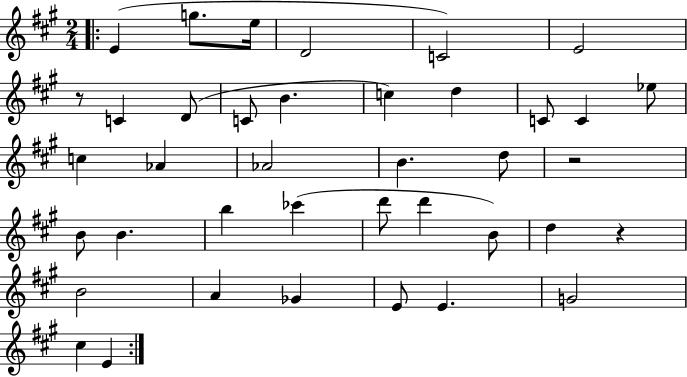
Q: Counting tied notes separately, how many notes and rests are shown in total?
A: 39